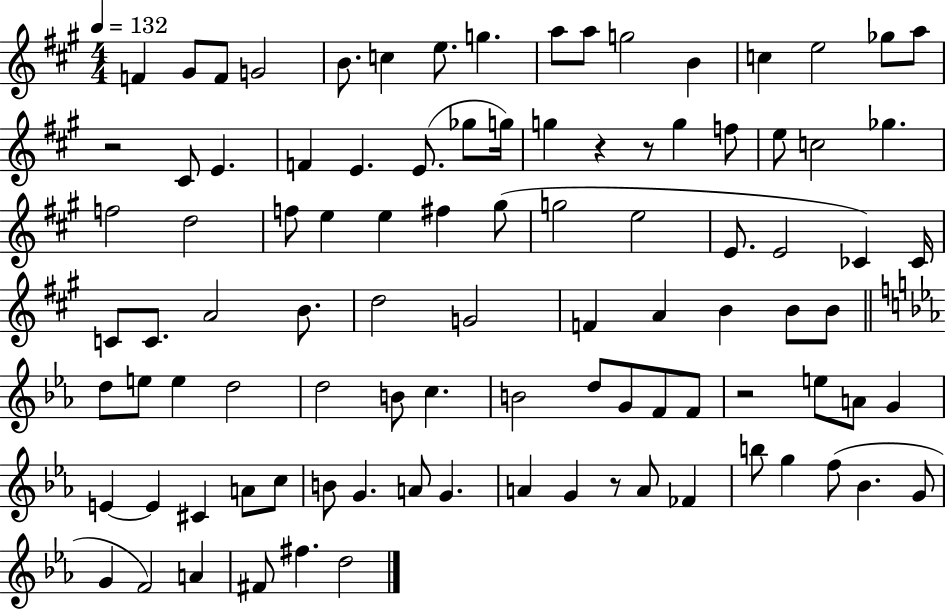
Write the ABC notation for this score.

X:1
T:
M:4/4
L:1/8
Q:1/4=132
K:A
=F2 G =F =G4 | B3/2 =c2 e3/2 =g3 | a a =g4 B2 | =c2 e4 _g a |
z4 C E3 | =F2 E3 (E3/2 _g =g/2) | =g2 z2 z =g2 =f | e =c4 _g3 |
=f4 d4 | =f e2 e2 ^f2 (g | =g4 e4 | E3/2 E4 _C2) _C/2 |
=C =C3/2 A4 B3/2 | d4 =G4 | =F2 A2 B2 B B ||
K:Cm
d =e =e2 d4 | d4 =B c3 | =B4 d G F F | z4 =e =A G2 |
=E2- =E2 ^C2 =A =c | =B G3 =A G3 | =A2 G2 z =A _F2 | =b g2 (f _B3 G |
G2 F4) =A2 | ^F ^f3 d4 |]